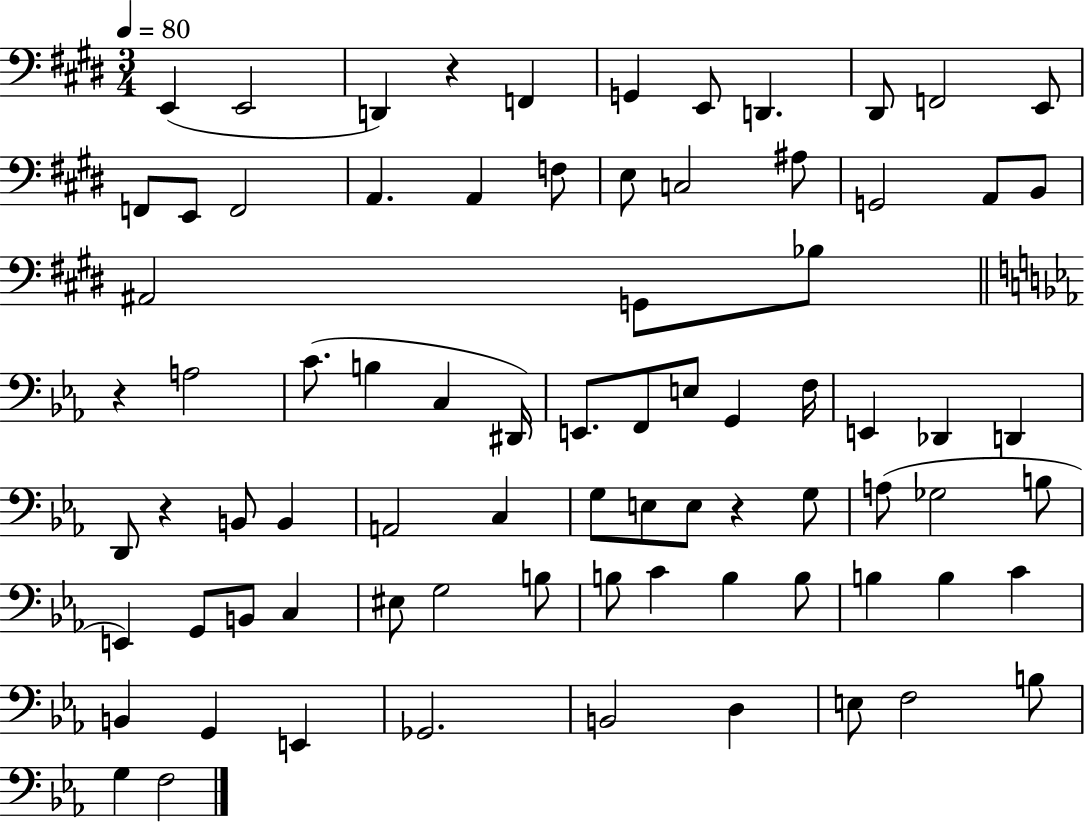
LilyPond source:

{
  \clef bass
  \numericTimeSignature
  \time 3/4
  \key e \major
  \tempo 4 = 80
  e,4( e,2 | d,4) r4 f,4 | g,4 e,8 d,4. | dis,8 f,2 e,8 | \break f,8 e,8 f,2 | a,4. a,4 f8 | e8 c2 ais8 | g,2 a,8 b,8 | \break ais,2 g,8 bes8 | \bar "||" \break \key c \minor r4 a2 | c'8.( b4 c4 dis,16) | e,8. f,8 e8 g,4 f16 | e,4 des,4 d,4 | \break d,8 r4 b,8 b,4 | a,2 c4 | g8 e8 e8 r4 g8 | a8( ges2 b8 | \break e,4) g,8 b,8 c4 | eis8 g2 b8 | b8 c'4 b4 b8 | b4 b4 c'4 | \break b,4 g,4 e,4 | ges,2. | b,2 d4 | e8 f2 b8 | \break g4 f2 | \bar "|."
}